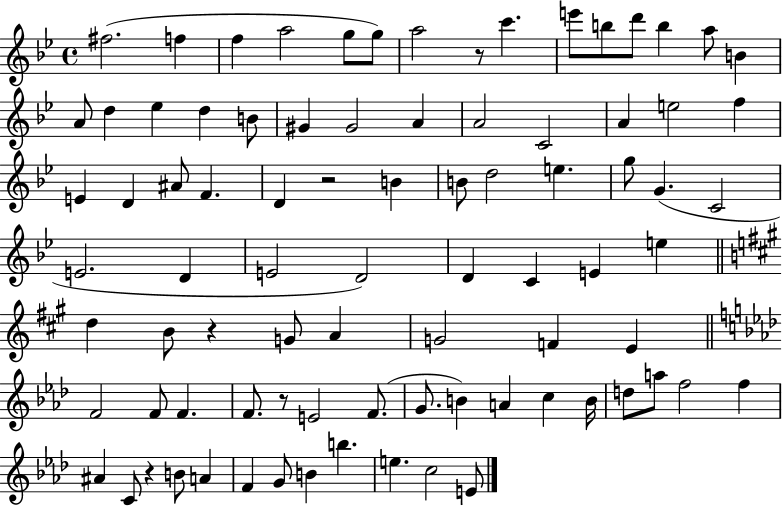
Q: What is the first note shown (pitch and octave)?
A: F#5